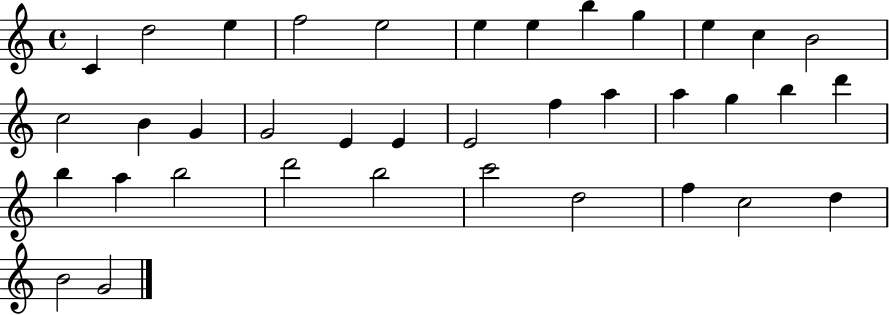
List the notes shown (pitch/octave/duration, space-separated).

C4/q D5/h E5/q F5/h E5/h E5/q E5/q B5/q G5/q E5/q C5/q B4/h C5/h B4/q G4/q G4/h E4/q E4/q E4/h F5/q A5/q A5/q G5/q B5/q D6/q B5/q A5/q B5/h D6/h B5/h C6/h D5/h F5/q C5/h D5/q B4/h G4/h